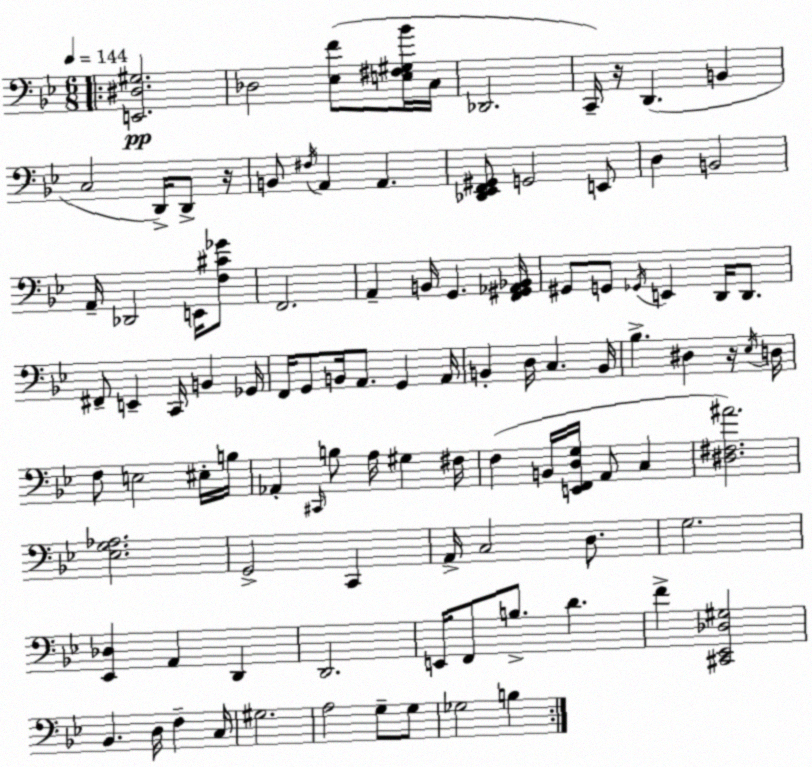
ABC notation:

X:1
T:
M:6/8
L:1/8
Q:1/4=144
K:Bb clef=bass
|: !pp![=E,,^D,^G,]6 | _D,4 ([E,F] [=E,^F,^G,B]/2 C,/2 | _D,,6 | !tenuto!C,,/2) z/2 (D,,3 =B,,2 |
C,4 !accent!D,,/2) !accent!D,, z/2 | =B,, {/^F,/2} A,,2 A,,3 | [_D,,E,,F,,^G,,] =G,,4 =E,, | D,2 =B,,4 |
!tenuto!A,,/2 _D,,4 =E,,/2 [F,^C_G] | F,,6 | !tenuto!A,,2 =B,,/2 G,,3 [F,,^G,,_A,,_B,,]/2 | ^G,, =G,, {/_G,,/2} =E,,2 D,,/2 D,,3/2 |
!tenuto!^F,, !tenuto!=E,,2 C,,/2 =B,,2 _G,,/2 | F,,/2 G,, =B,,/2 A,,3/2 G,,2 A,,/2 | .=B,,2 D,/2 C,3 =B,,/2 | !accent!B,3 ^D,2 z/2 {/E,/2} =D,/2 |
F, =E,4 .^E,/2 =B,/2 | ._A,,2 {^C,,/2} =B, =A,/2 ^G,2 ^F,/2 | (F,2 =B,,/2 [=E,,F,,D,G,]/2 A,, C,2 | [^D,^F,^A]6) |
[E,G,_A,]6 | !accent!G,,4 C,,2 | !accent!A,,/2 C,4 D,3/2 | G,6 |
[E,,_D,]2 A,,2 =D,,2 | D,,6 | =E,,/2 F,, !accent!=B,3/2 D3 | !accent!F2 [^C,,E,,_D,^G,]4 |
B,,3 D,/2 !tenuto!F,2 C,/2 | ^G,6 | A,4 !tenuto!G, G, | _G,4 =B,2 :|